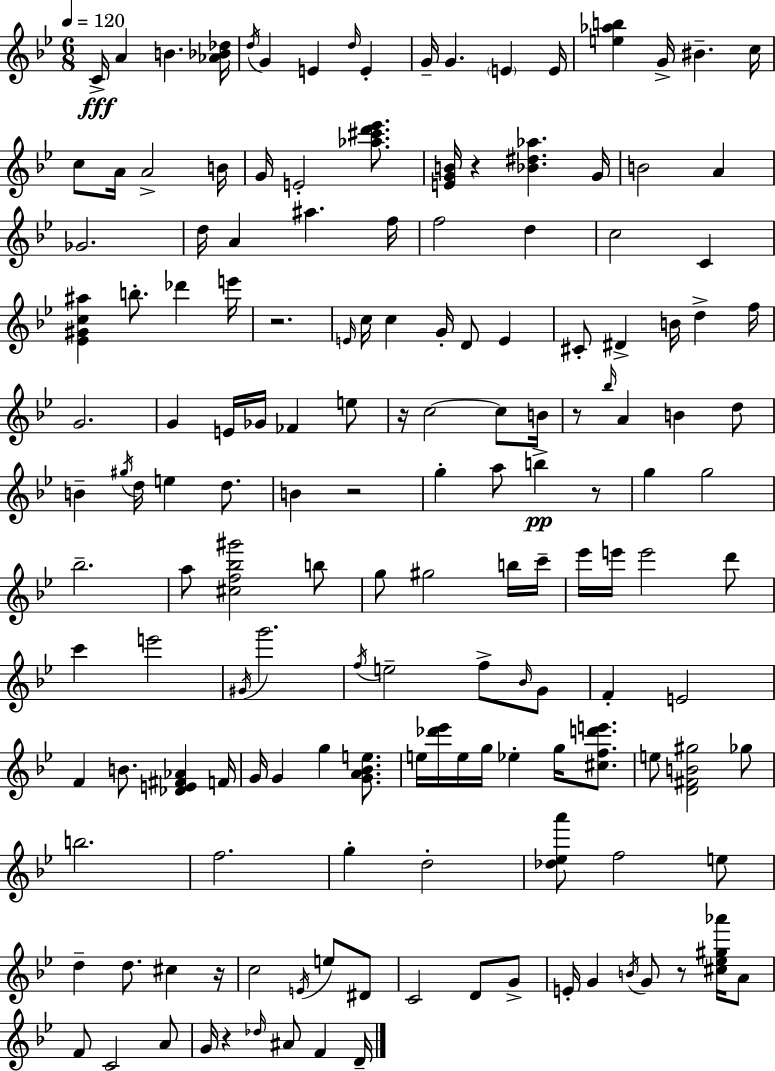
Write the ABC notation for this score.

X:1
T:
M:6/8
L:1/8
Q:1/4=120
K:Bb
!fff!!accent!C/2 A2 =B3 [_A_B_d]/2 | {/d/2} G2 =E2 {d/2} .=E2 | !tenuto!G/2 G3 =E2 =E/2 | [=e_a=b]2 !accent!G/2 !tenuto!^B3 c/2 |
c A/2 !accent!A4 =B/2 | G/2 .=E4 [_a^c'd'_e']3/2 | [=EG=B]/2 z2 [_B^d_a]3 G/2 | =B4 A2 |
_G6 | d/2 A2 ^a3 f/2 | f4 d2 | c4 C2 |
[E^Gc^a]2 .=b3/2 _d'2 =e'/2 | z6 | {=E/2} c/2 c2 .G/2 D =E2 | .^C !accent!^D2 =B/2 !accent!=d2 f/2 |
G6 | G2 =E/2 _G/2 _F2 =e | z/2 c4- c =B/2 | z {b/2} A2 =B2 d |
!tenuto!=B2 {/^g/2} d/2 =e2 d3/2 | =B2 z4 | .g2 a !pp!!accent!=b2 z | g2 g4 |
!tenuto!b6 | a [^cfb^g']4 =b | g ^g4 =b/2 !tenuto!c'/2 | e'/2 =e'/2 =e'4 d' |
c'2 =e'4 | {/^G/2} =g'6 | {/f/2} !tenuto!=e4 !accent!f {B/2} G | .F2 =E4 |
F2 =B3/2 [_D=E^F_A]2 =F/2 | G/2 G2 g2 [GAB=e]3/2 | =e/2 [_d'_e']/2 =e/2 g/2 ._e2 g/2 [^cf=d'=e']3/2 | =e [D^F=B^g]4 _g |
=b6 | f6 | .g2 .d4 | [_dea'] f4 =e |
!tenuto!d2 d3/2 ^c2 z/2 | c4 {/=E/2} =e ^D | C4 D !accent!G | .=E/2 G2 {/=B/2} G z [^c_e^g_a']/2 =A |
F C4 A | G/2 z2 {_d/2} ^A F2 !tenuto!=D/2 |]